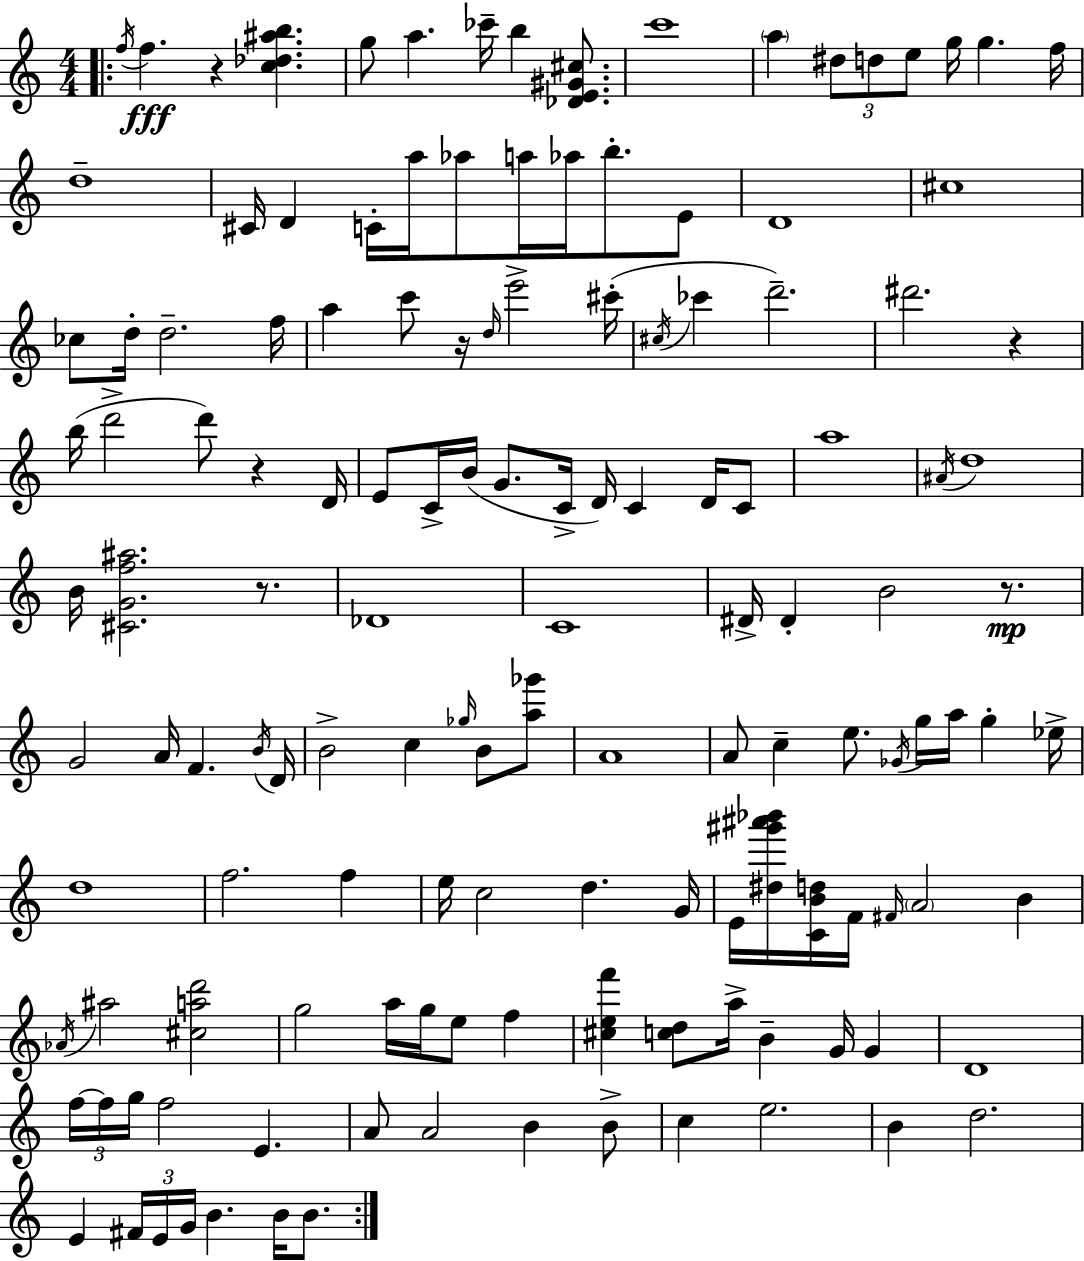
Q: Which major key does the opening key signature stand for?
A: C major